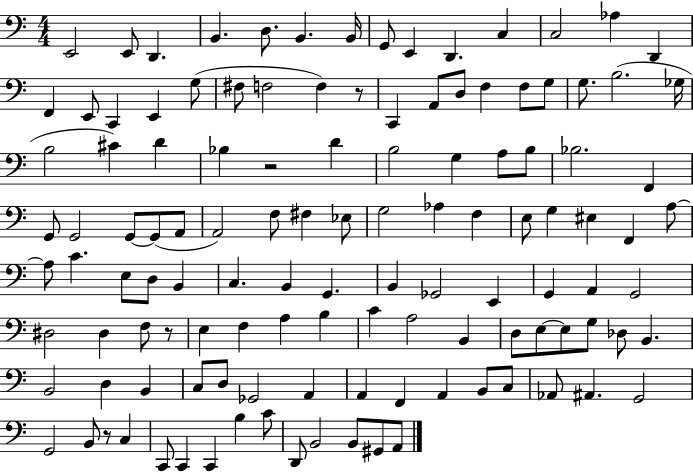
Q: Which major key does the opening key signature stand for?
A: C major